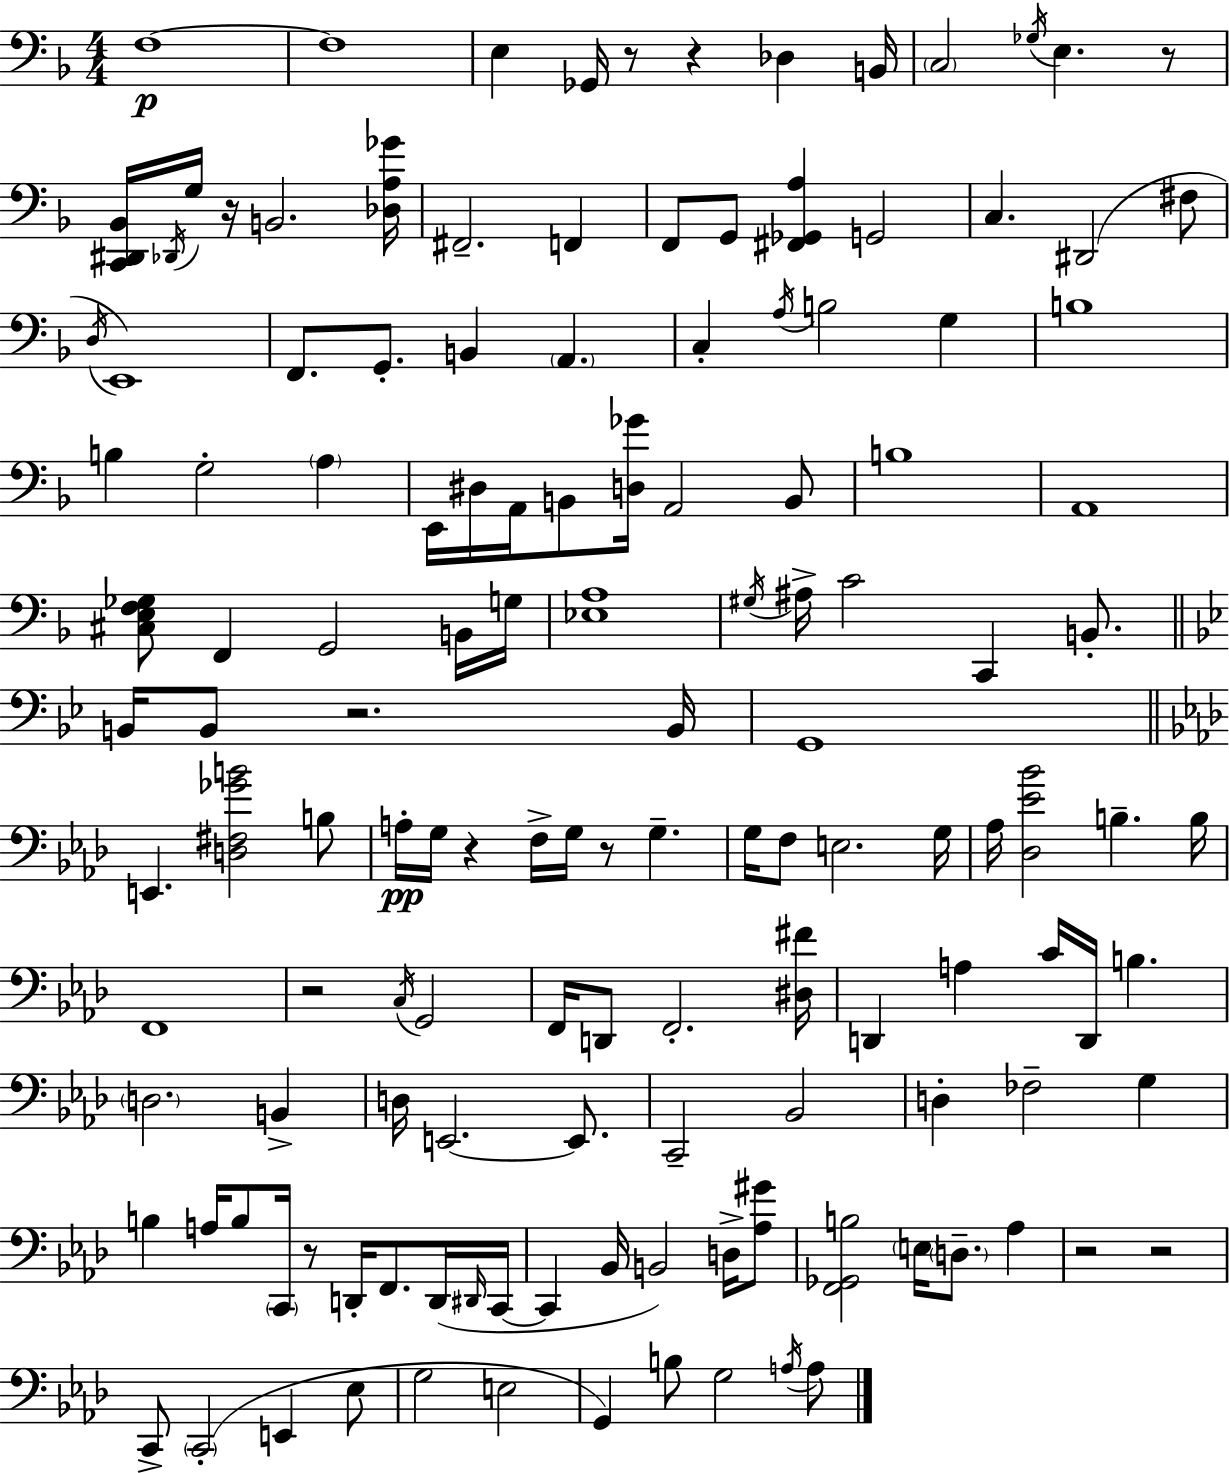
F3/w F3/w E3/q Gb2/s R/e R/q Db3/q B2/s C3/h {Gb3/s} E3/q. R/e [C2,D#2,Bb2]/s {Db2/s} G3/s R/s B2/h. [Db3,A3,Gb4]/s F#2/h. F2/q F2/e G2/e [F#2,Gb2,A3]/q G2/h C3/q. D#2/h F#3/e {D3/s} E2/w F2/e. G2/e. B2/q A2/q. C3/q {A3/s} B3/h G3/q B3/w B3/q G3/h A3/q E2/s D#3/s A2/s B2/e [D3,Gb4]/s A2/h B2/e B3/w A2/w [C#3,E3,F3,Gb3]/e F2/q G2/h B2/s G3/s [Eb3,A3]/w {G#3/s} A#3/s C4/h C2/q B2/e. B2/s B2/e R/h. B2/s G2/w E2/q. [D3,F#3,Gb4,B4]/h B3/e A3/s G3/s R/q F3/s G3/s R/e G3/q. G3/s F3/e E3/h. G3/s Ab3/s [Db3,Eb4,Bb4]/h B3/q. B3/s F2/w R/h {C3/s} G2/h F2/s D2/e F2/h. [D#3,F#4]/s D2/q A3/q C4/s D2/s B3/q. D3/h. B2/q D3/s E2/h. E2/e. C2/h Bb2/h D3/q Fb3/h G3/q B3/q A3/s B3/e C2/s R/e D2/s F2/e. D2/s {D#2/s} C2/s C2/q Bb2/s B2/h D3/s [Ab3,G#4]/e [F2,Gb2,B3]/h E3/s D3/e. Ab3/q R/h R/h C2/e C2/h E2/q Eb3/e G3/h E3/h G2/q B3/e G3/h {A3/s} A3/e